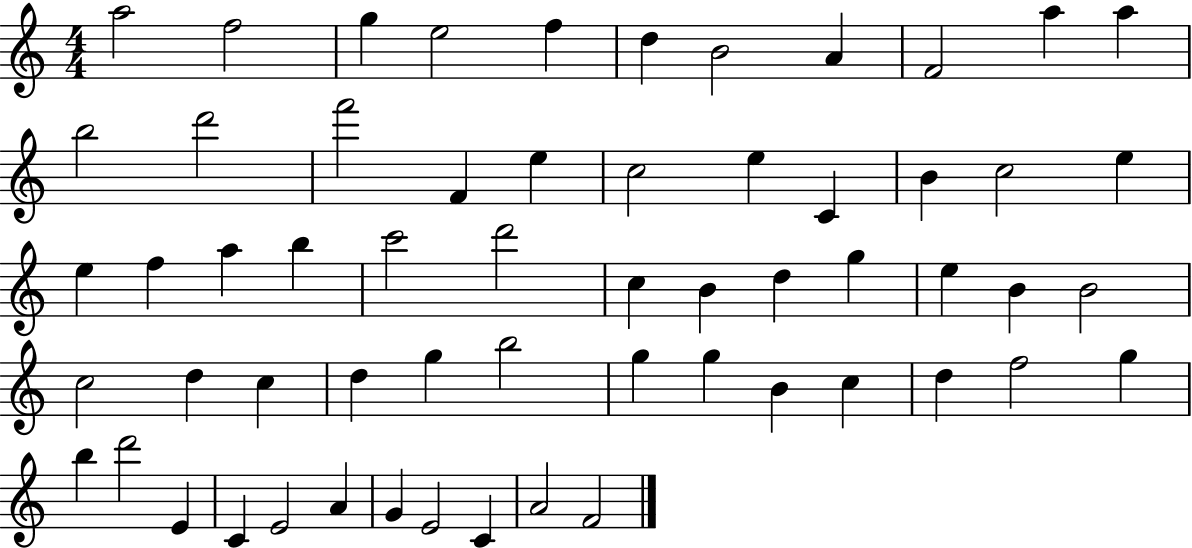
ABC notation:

X:1
T:
M:4/4
L:1/8
K:C
a4 f4 | g2 e4 f2 | d2 B4 A2 | F4 a2 a2 |
b4 d'4 | f'4 F2 e2 | c4 e2 C2 | B2 c4 e2 |
e2 f2 a2 b2 | c'4 d'4 | c2 B2 d2 g2 | e2 B2 B4 |
c4 d2 c2 | d2 g2 b4 | g2 g2 B2 c2 | d2 f4 g2 |
b2 d'4 E2 | C2 E4 A2 | G2 E4 C2 | A4 F4 |]